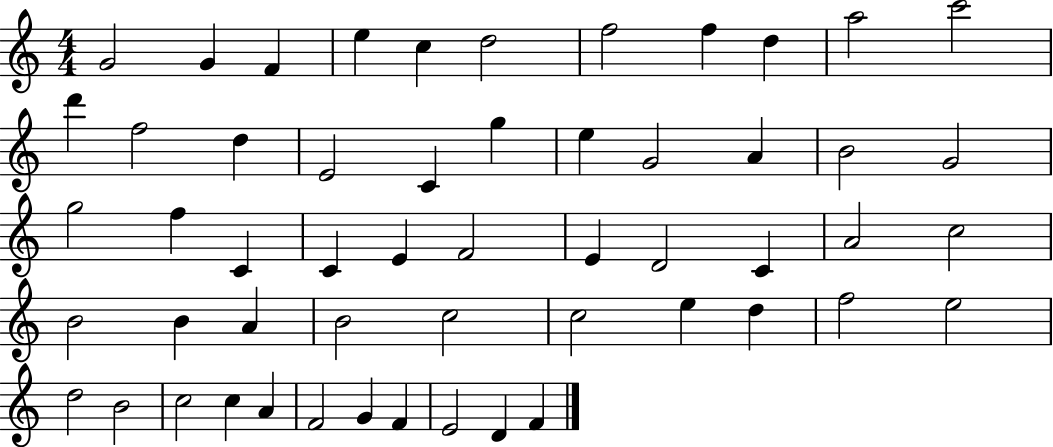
G4/h G4/q F4/q E5/q C5/q D5/h F5/h F5/q D5/q A5/h C6/h D6/q F5/h D5/q E4/h C4/q G5/q E5/q G4/h A4/q B4/h G4/h G5/h F5/q C4/q C4/q E4/q F4/h E4/q D4/h C4/q A4/h C5/h B4/h B4/q A4/q B4/h C5/h C5/h E5/q D5/q F5/h E5/h D5/h B4/h C5/h C5/q A4/q F4/h G4/q F4/q E4/h D4/q F4/q